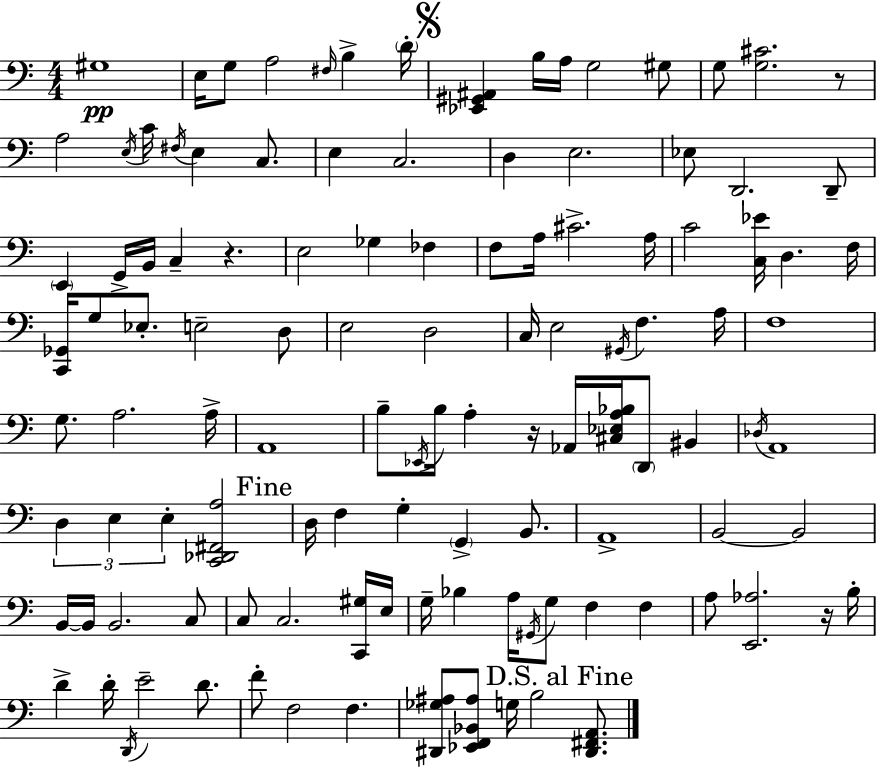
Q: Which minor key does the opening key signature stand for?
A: A minor